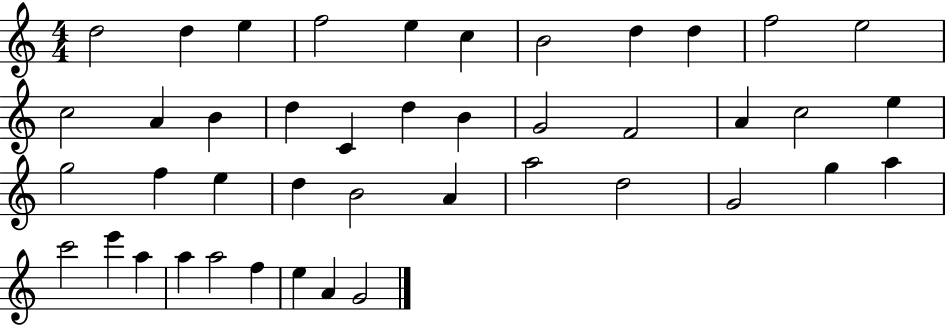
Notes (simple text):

D5/h D5/q E5/q F5/h E5/q C5/q B4/h D5/q D5/q F5/h E5/h C5/h A4/q B4/q D5/q C4/q D5/q B4/q G4/h F4/h A4/q C5/h E5/q G5/h F5/q E5/q D5/q B4/h A4/q A5/h D5/h G4/h G5/q A5/q C6/h E6/q A5/q A5/q A5/h F5/q E5/q A4/q G4/h